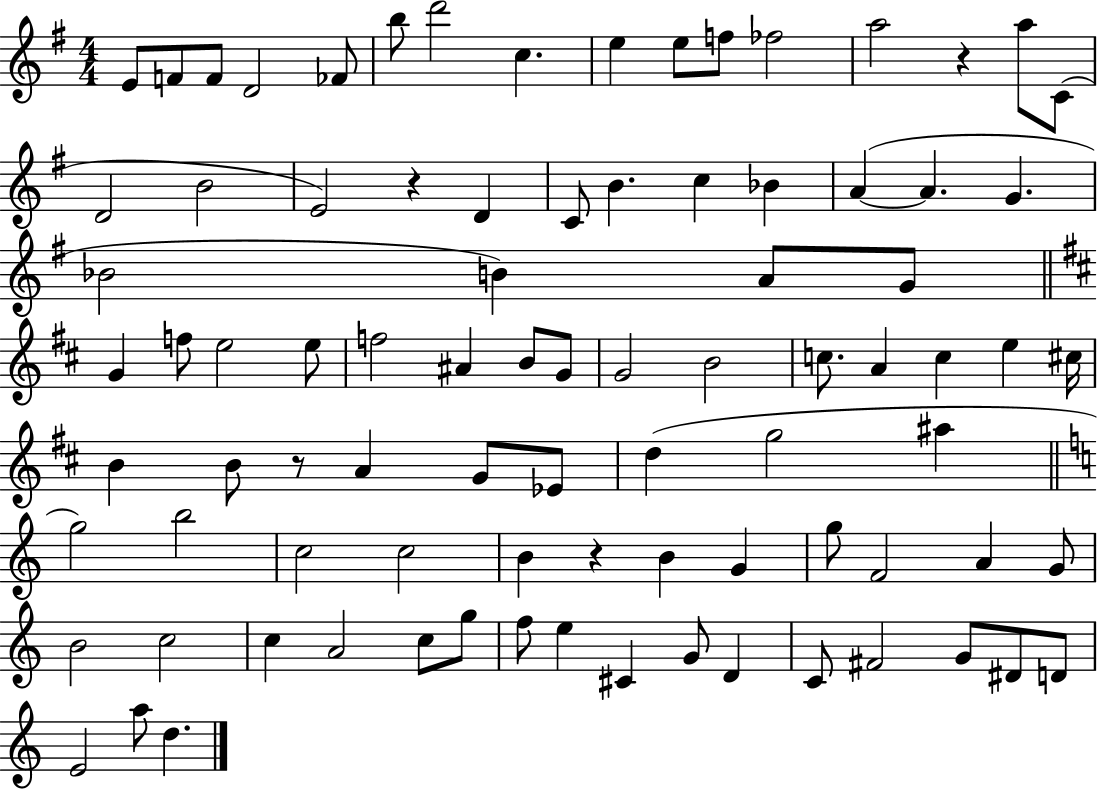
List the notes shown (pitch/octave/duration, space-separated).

E4/e F4/e F4/e D4/h Fb4/e B5/e D6/h C5/q. E5/q E5/e F5/e Fb5/h A5/h R/q A5/e C4/e D4/h B4/h E4/h R/q D4/q C4/e B4/q. C5/q Bb4/q A4/q A4/q. G4/q. Bb4/h B4/q A4/e G4/e G4/q F5/e E5/h E5/e F5/h A#4/q B4/e G4/e G4/h B4/h C5/e. A4/q C5/q E5/q C#5/s B4/q B4/e R/e A4/q G4/e Eb4/e D5/q G5/h A#5/q G5/h B5/h C5/h C5/h B4/q R/q B4/q G4/q G5/e F4/h A4/q G4/e B4/h C5/h C5/q A4/h C5/e G5/e F5/e E5/q C#4/q G4/e D4/q C4/e F#4/h G4/e D#4/e D4/e E4/h A5/e D5/q.